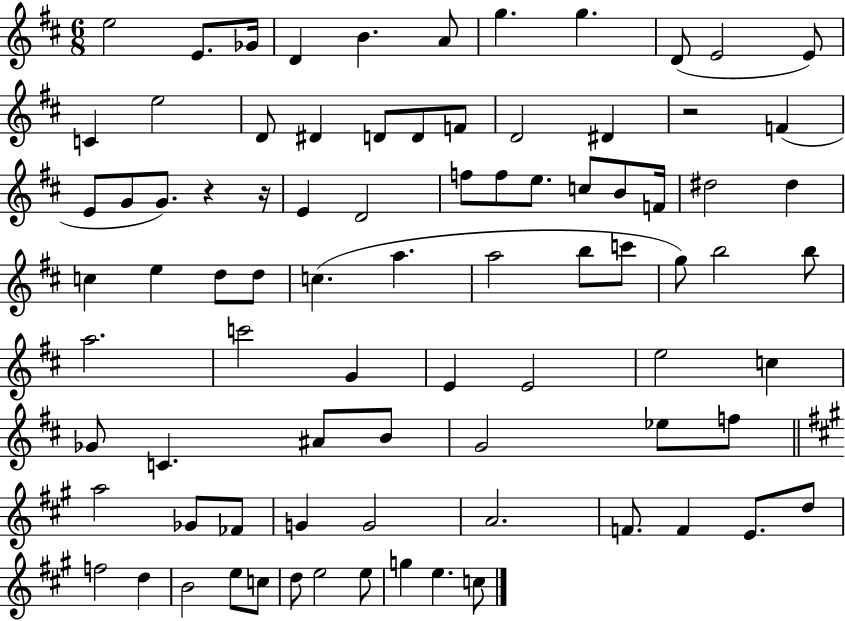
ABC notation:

X:1
T:
M:6/8
L:1/8
K:D
e4 E3/2 _G/2 | D2 B3 A | g3 g3 | (D E4 E) |
=C2 e4 | D ^D2 =D =D =F | D4 ^D2 | z4 (=F2 |
E G G3/2) z2 z/2 | E2 D4 | =f =f e3/2 =c B =F/2 | ^d4 ^d2 |
=c2 e2 d d | (=c3 a3 | a4 b =c' | g) b4 b |
a6 | =c'4 G2 | E2 E4 | e4 =c2 |
_G =C3 ^A B | G4 _e =f ||
K:A
a4 _G _F | =G2 =G4 | A6 | =F3/2 =F2 E3/2 d |
=f4 d2 | B4 e =c | d e4 e | =g2 e3 =c |]